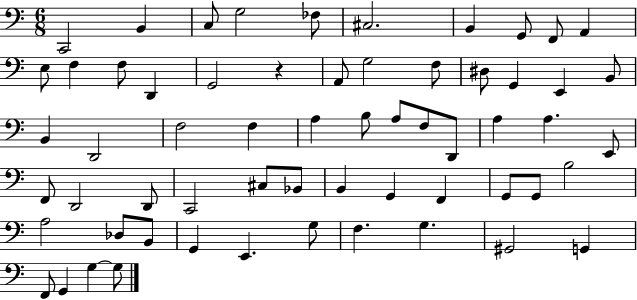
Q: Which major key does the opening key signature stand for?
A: C major